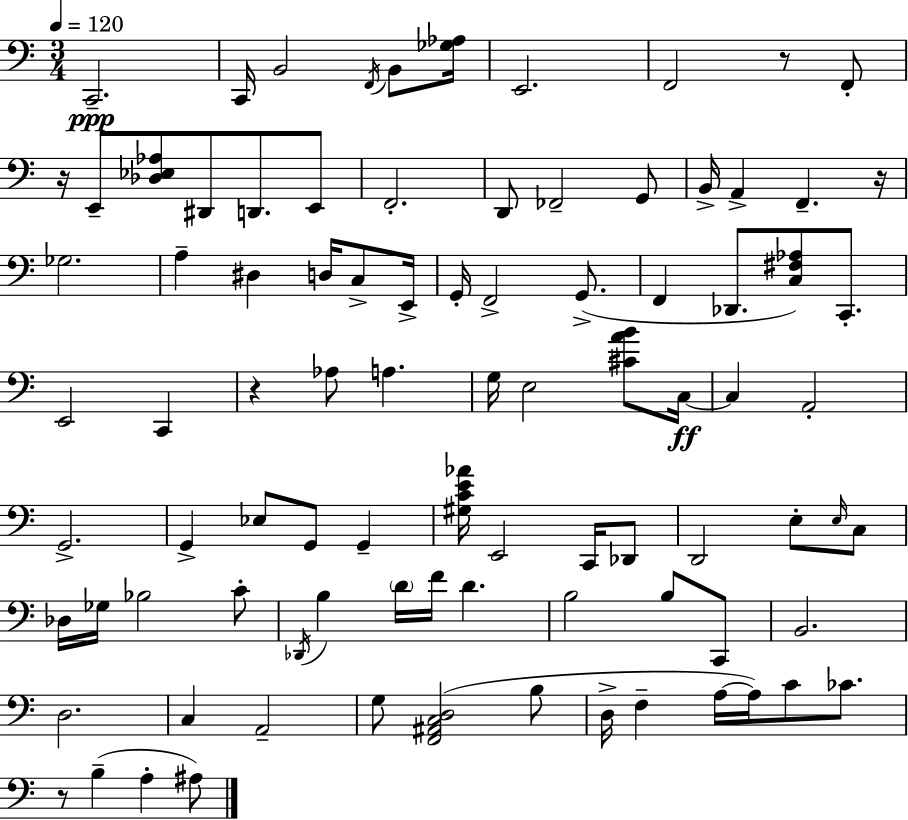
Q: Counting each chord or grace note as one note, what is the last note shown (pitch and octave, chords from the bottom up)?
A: A#3